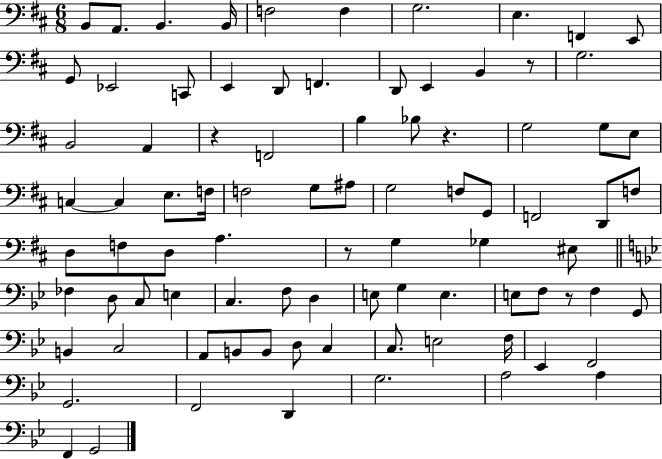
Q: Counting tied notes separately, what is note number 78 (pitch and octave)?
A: G3